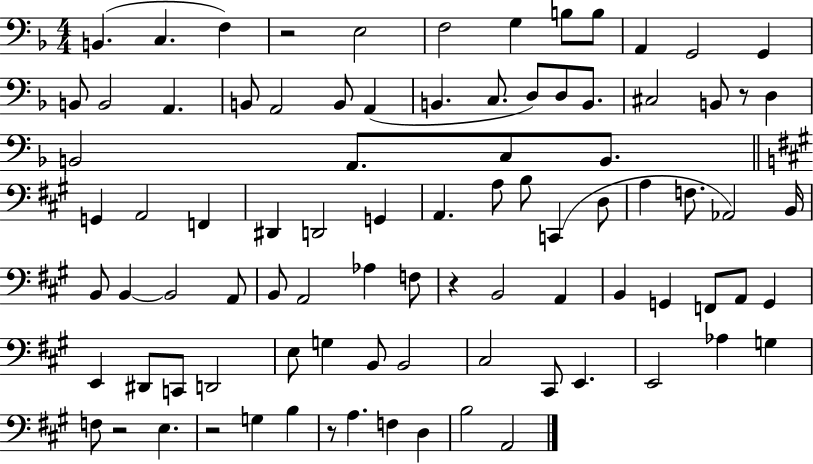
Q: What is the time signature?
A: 4/4